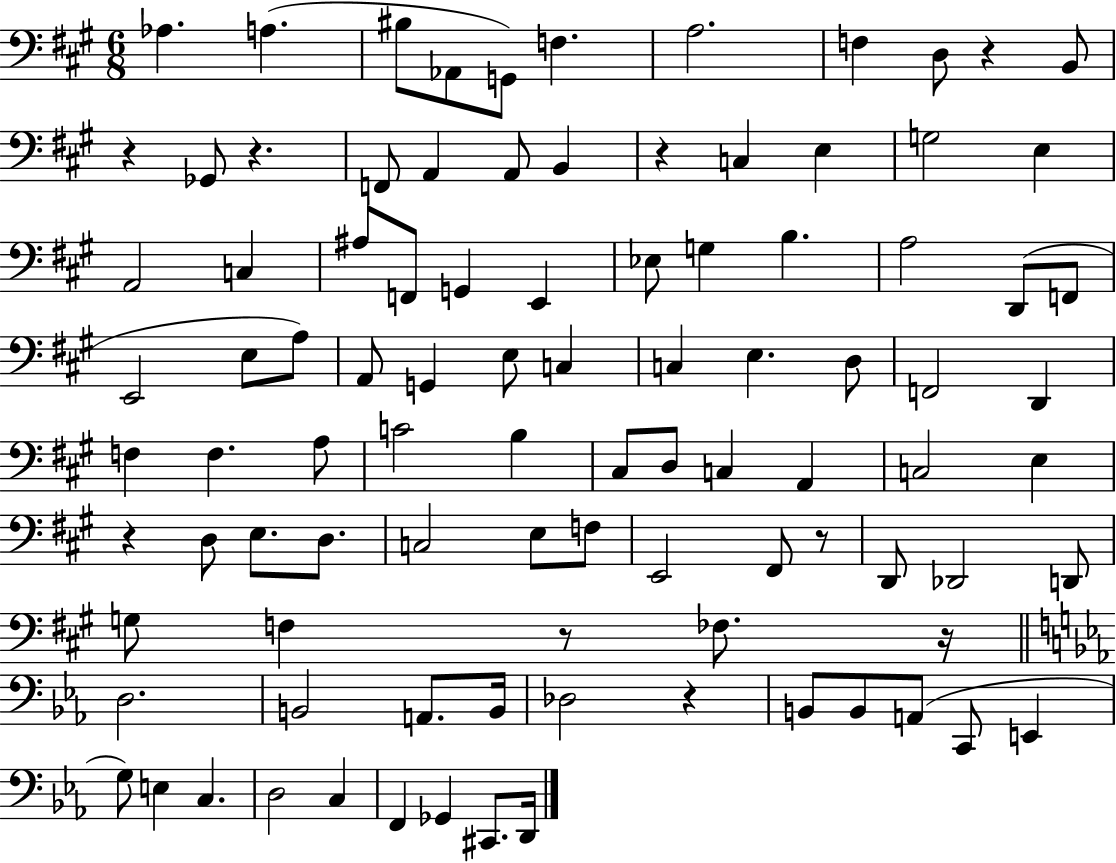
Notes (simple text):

Ab3/q. A3/q. B#3/e Ab2/e G2/e F3/q. A3/h. F3/q D3/e R/q B2/e R/q Gb2/e R/q. F2/e A2/q A2/e B2/q R/q C3/q E3/q G3/h E3/q A2/h C3/q A#3/e F2/e G2/q E2/q Eb3/e G3/q B3/q. A3/h D2/e F2/e E2/h E3/e A3/e A2/e G2/q E3/e C3/q C3/q E3/q. D3/e F2/h D2/q F3/q F3/q. A3/e C4/h B3/q C#3/e D3/e C3/q A2/q C3/h E3/q R/q D3/e E3/e. D3/e. C3/h E3/e F3/e E2/h F#2/e R/e D2/e Db2/h D2/e G3/e F3/q R/e Fb3/e. R/s D3/h. B2/h A2/e. B2/s Db3/h R/q B2/e B2/e A2/e C2/e E2/q G3/e E3/q C3/q. D3/h C3/q F2/q Gb2/q C#2/e. D2/s